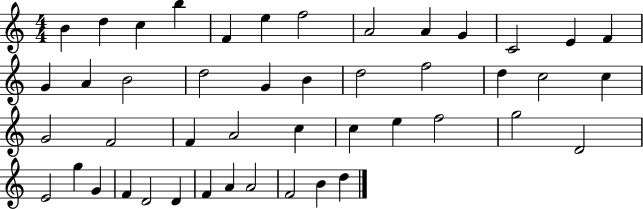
B4/q D5/q C5/q B5/q F4/q E5/q F5/h A4/h A4/q G4/q C4/h E4/q F4/q G4/q A4/q B4/h D5/h G4/q B4/q D5/h F5/h D5/q C5/h C5/q G4/h F4/h F4/q A4/h C5/q C5/q E5/q F5/h G5/h D4/h E4/h G5/q G4/q F4/q D4/h D4/q F4/q A4/q A4/h F4/h B4/q D5/q